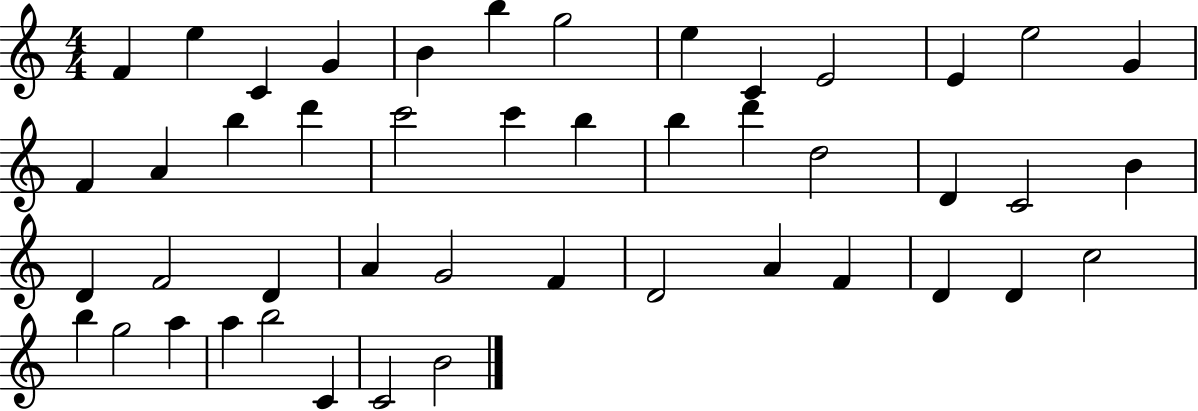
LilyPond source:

{
  \clef treble
  \numericTimeSignature
  \time 4/4
  \key c \major
  f'4 e''4 c'4 g'4 | b'4 b''4 g''2 | e''4 c'4 e'2 | e'4 e''2 g'4 | \break f'4 a'4 b''4 d'''4 | c'''2 c'''4 b''4 | b''4 d'''4 d''2 | d'4 c'2 b'4 | \break d'4 f'2 d'4 | a'4 g'2 f'4 | d'2 a'4 f'4 | d'4 d'4 c''2 | \break b''4 g''2 a''4 | a''4 b''2 c'4 | c'2 b'2 | \bar "|."
}